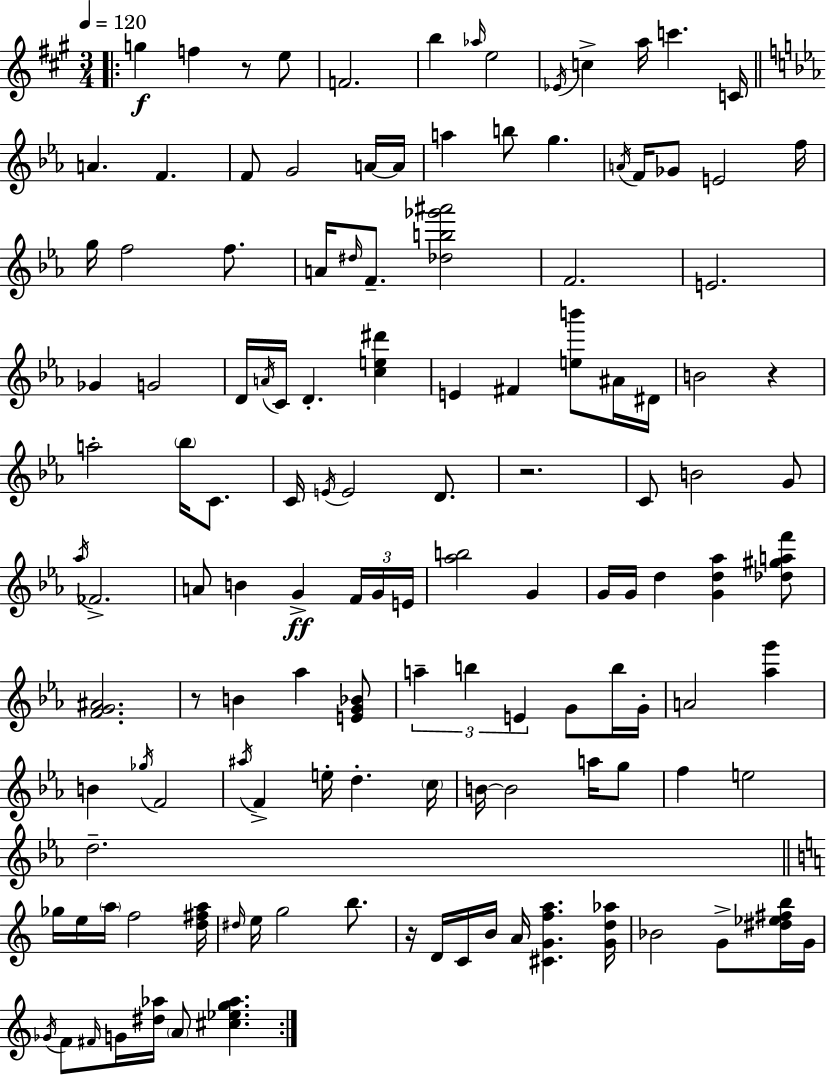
G5/q F5/q R/e E5/e F4/h. B5/q {Ab5/s} E5/h {Eb4/s} C5/q A5/s C6/q. C4/s A4/q. F4/q. F4/e G4/h A4/s A4/s A5/q B5/e G5/q. {A4/s} F4/s Gb4/e E4/h F5/s G5/s F5/h F5/e. A4/s {D#5/s} F4/e. [Db5,B5,Gb6,A#6]/h F4/h. E4/h. Gb4/q G4/h D4/s {A4/s} C4/s D4/q. [C5,E5,D#6]/q E4/q F#4/q [E5,B6]/e A#4/s D#4/s B4/h R/q A5/h Bb5/s C4/e. C4/s {E4/s} E4/h D4/e. R/h. C4/e B4/h G4/e {Ab5/s} Fb4/h. A4/e B4/q G4/q 3(F4/s G4/s E4/s) [Ab5,B5]/h G4/q G4/s G4/s D5/q [G4,D5,Ab5]/q [Db5,G#5,A5,F6]/e [F4,G4,A#4]/h. R/e B4/q Ab5/q [E4,G4,Bb4]/e 3(A5/q B5/q E4/q) G4/e B5/s G4/s A4/h [Ab5,G6]/q B4/q {Gb5/s} F4/h {A#5/s} F4/q E5/s D5/q. C5/s B4/s B4/h A5/s G5/e F5/q E5/h D5/h. Gb5/s E5/s A5/s F5/h [D5,F#5,A5]/s {D#5/s} E5/s G5/h B5/e. R/s D4/s C4/s B4/s A4/s [C#4,G4,F5,A5]/q. [G4,D5,Ab5]/s Bb4/h G4/e [D#5,Eb5,F#5,B5]/s G4/s {Gb4/s} F4/e {F#4/s} G4/s [D#5,Ab5]/s A4/e [C#5,Eb5,G5,Ab5]/q.